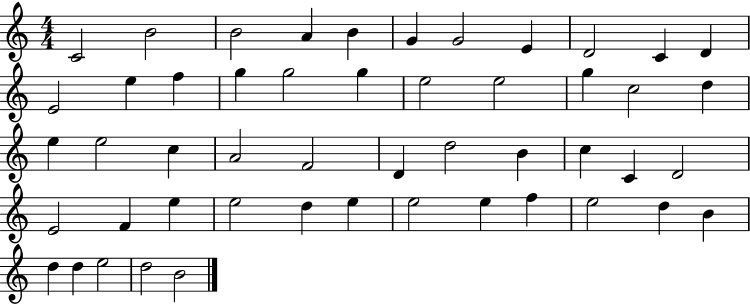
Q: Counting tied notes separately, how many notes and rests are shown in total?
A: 50